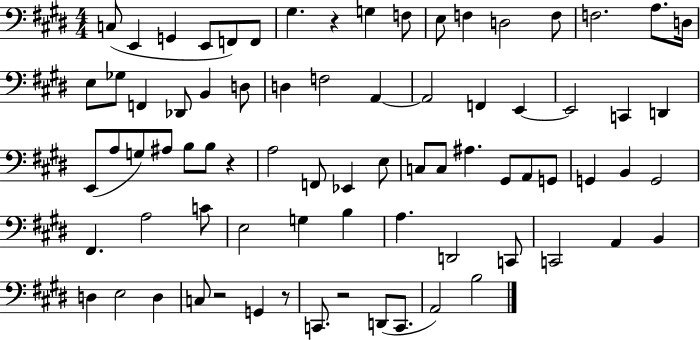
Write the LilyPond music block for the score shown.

{
  \clef bass
  \numericTimeSignature
  \time 4/4
  \key e \major
  c8( e,4 g,4 e,8 f,8) f,8 | gis4. r4 g4 f8 | e8 f4 d2 f8 | f2. a8. d16 | \break e8 ges8 f,4 des,8 b,4 d8 | d4 f2 a,4~ | a,2 f,4 e,4~ | e,2 c,4 d,4 | \break e,8( a8 g8) ais8 b8 b8 r4 | a2 f,8 ees,4 e8 | c8 c8 ais4. gis,8 a,8 g,8 | g,4 b,4 g,2 | \break fis,4. a2 c'8 | e2 g4 b4 | a4. d,2 c,8 | c,2 a,4 b,4 | \break d4 e2 d4 | c8 r2 g,4 r8 | c,8. r2 d,8( c,8. | a,2) b2 | \break \bar "|."
}